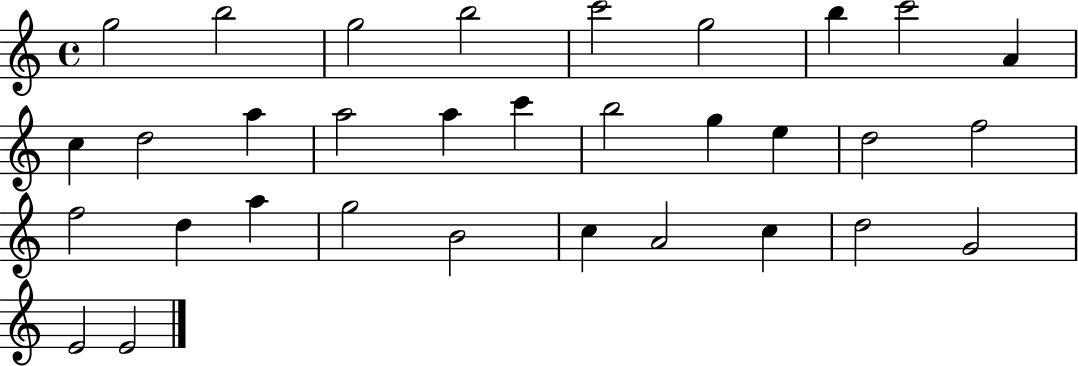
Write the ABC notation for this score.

X:1
T:
M:C
L:1/8
K:C
g4 b4 | g4 b4 | c'4 g4 | b2 c'4 A2 |
c2 d4 a2 | a4 a2 c'2 | b4 g2 e2 | d4 f4 |
f4 d2 a2 | g4 B4 | c2 A4 c2 | d4 G4 |
E4 E4 |]